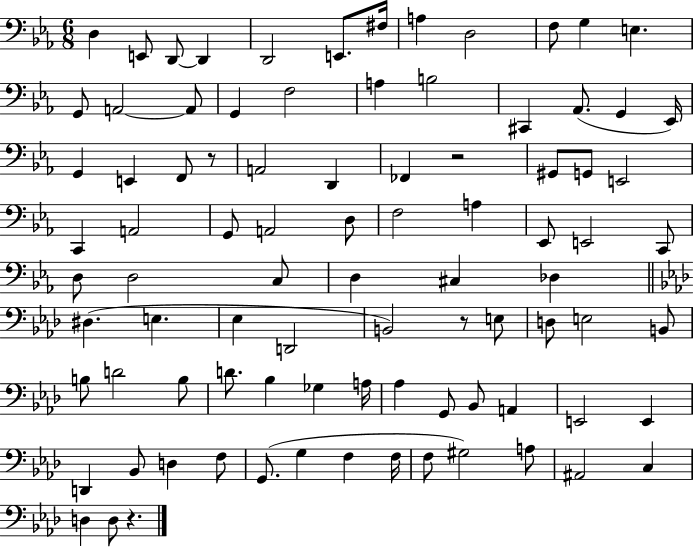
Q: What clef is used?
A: bass